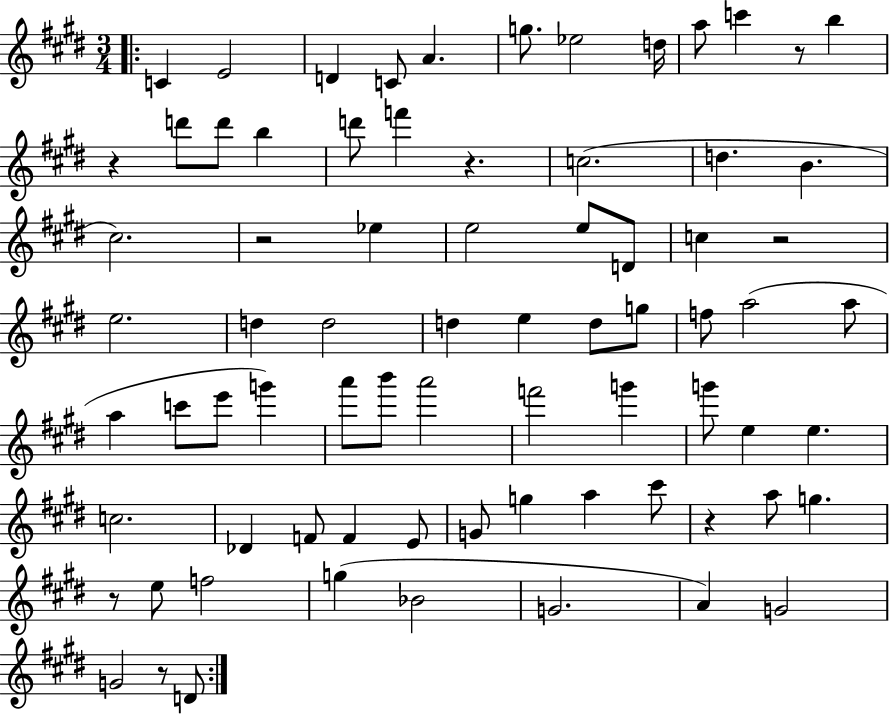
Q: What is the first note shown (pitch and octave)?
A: C4